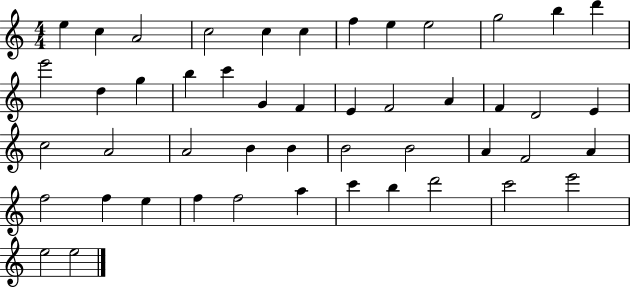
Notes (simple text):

E5/q C5/q A4/h C5/h C5/q C5/q F5/q E5/q E5/h G5/h B5/q D6/q E6/h D5/q G5/q B5/q C6/q G4/q F4/q E4/q F4/h A4/q F4/q D4/h E4/q C5/h A4/h A4/h B4/q B4/q B4/h B4/h A4/q F4/h A4/q F5/h F5/q E5/q F5/q F5/h A5/q C6/q B5/q D6/h C6/h E6/h E5/h E5/h